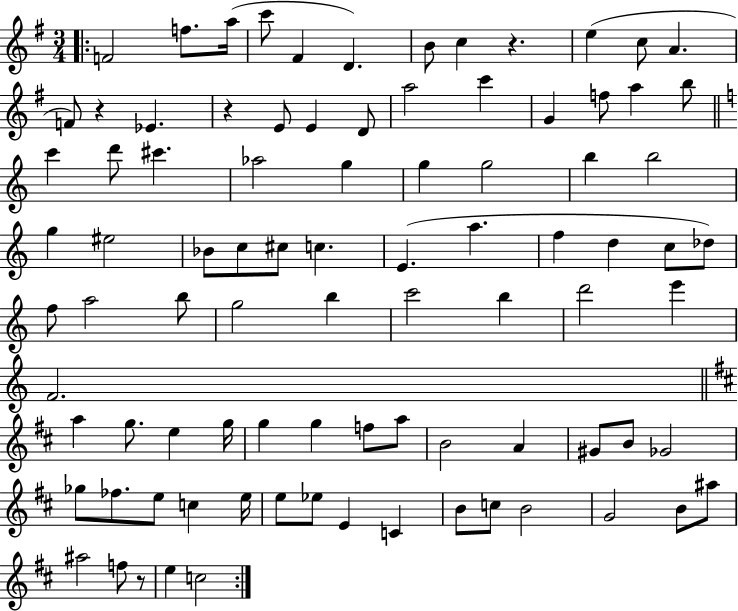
{
  \clef treble
  \numericTimeSignature
  \time 3/4
  \key g \major
  \repeat volta 2 { \bar ".|:" f'2 f''8. a''16( | c'''8 fis'4 d'4.) | b'8 c''4 r4. | e''4( c''8 a'4. | \break f'8) r4 ees'4. | r4 e'8 e'4 d'8 | a''2 c'''4 | g'4 f''8 a''4 b''8 | \break \bar "||" \break \key c \major c'''4 d'''8 cis'''4. | aes''2 g''4 | g''4 g''2 | b''4 b''2 | \break g''4 eis''2 | bes'8 c''8 cis''8 c''4. | e'4.( a''4. | f''4 d''4 c''8 des''8) | \break f''8 a''2 b''8 | g''2 b''4 | c'''2 b''4 | d'''2 e'''4 | \break f'2. | \bar "||" \break \key b \minor a''4 g''8. e''4 g''16 | g''4 g''4 f''8 a''8 | b'2 a'4 | gis'8 b'8 ges'2 | \break ges''8 fes''8. e''8 c''4 e''16 | e''8 ees''8 e'4 c'4 | b'8 c''8 b'2 | g'2 b'8 ais''8 | \break ais''2 f''8 r8 | e''4 c''2 | }
}